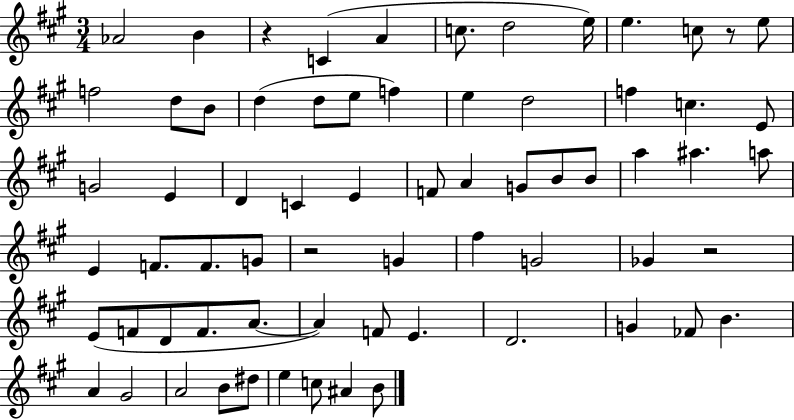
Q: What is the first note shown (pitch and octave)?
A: Ab4